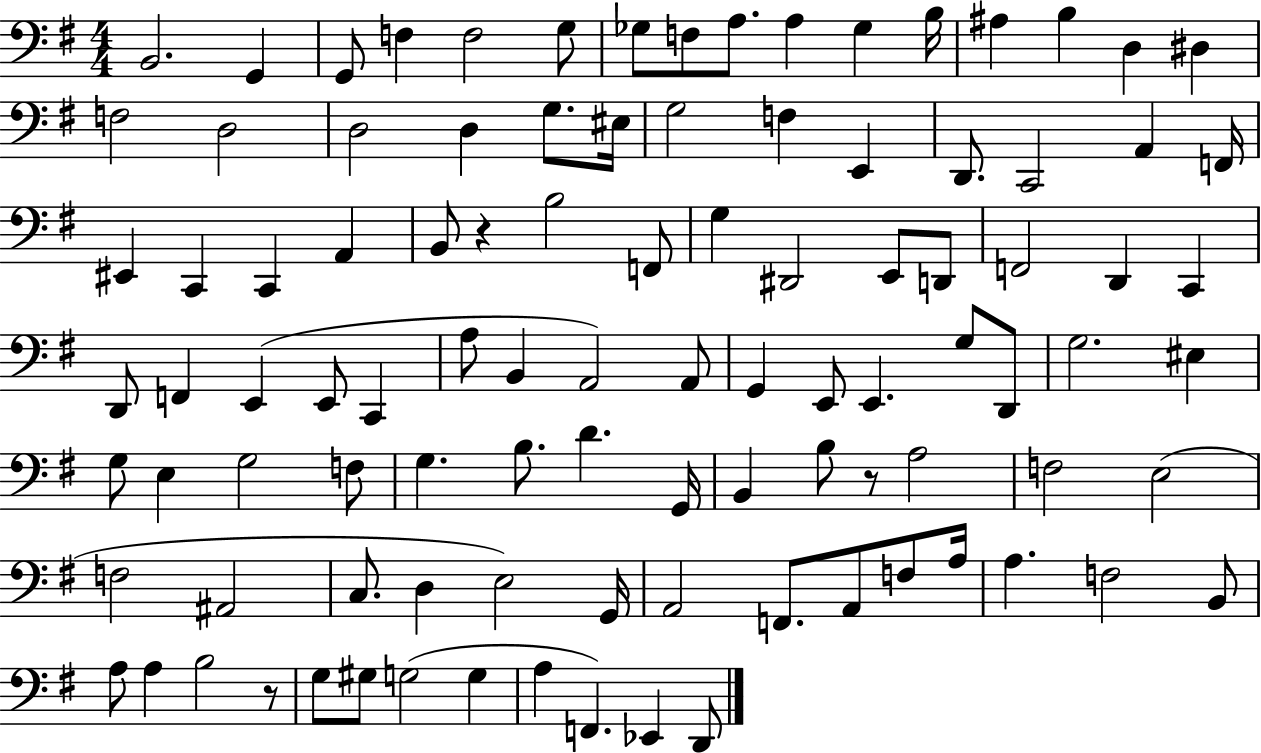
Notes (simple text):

B2/h. G2/q G2/e F3/q F3/h G3/e Gb3/e F3/e A3/e. A3/q Gb3/q B3/s A#3/q B3/q D3/q D#3/q F3/h D3/h D3/h D3/q G3/e. E#3/s G3/h F3/q E2/q D2/e. C2/h A2/q F2/s E#2/q C2/q C2/q A2/q B2/e R/q B3/h F2/e G3/q D#2/h E2/e D2/e F2/h D2/q C2/q D2/e F2/q E2/q E2/e C2/q A3/e B2/q A2/h A2/e G2/q E2/e E2/q. G3/e D2/e G3/h. E#3/q G3/e E3/q G3/h F3/e G3/q. B3/e. D4/q. G2/s B2/q B3/e R/e A3/h F3/h E3/h F3/h A#2/h C3/e. D3/q E3/h G2/s A2/h F2/e. A2/e F3/e A3/s A3/q. F3/h B2/e A3/e A3/q B3/h R/e G3/e G#3/e G3/h G3/q A3/q F2/q. Eb2/q D2/e